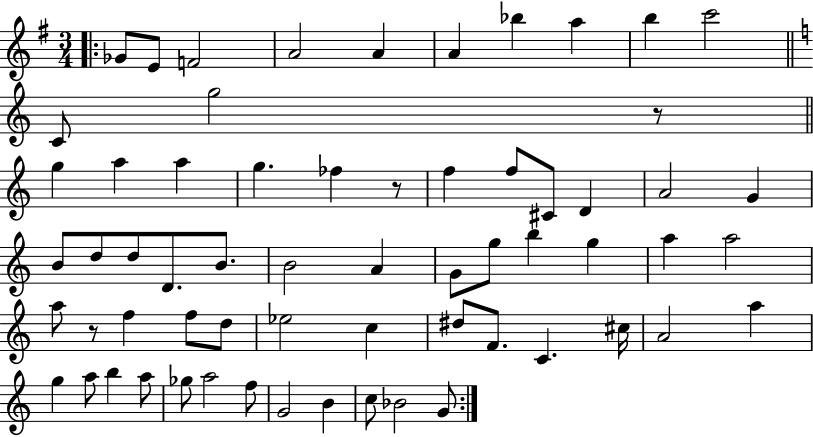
X:1
T:
M:3/4
L:1/8
K:G
|: _G E =F4 | A4 A2 | A2 _b2 a2 | b2 c'4 ||
K:C
C g4 z ||
K:C
g2 a2 a2 | g3 _f2 z | f2 f ^C D2 | A4 G2 |
B d d D3/2 B3/2 | B4 A2 | G g b2 g2 | a2 a4 |
a z f2 f d | _e4 c2 | ^d F3/2 C3 ^c/2 | A4 a2 |
g2 a b2 a | _g a4 f | G4 B2 | c _B4 G :|